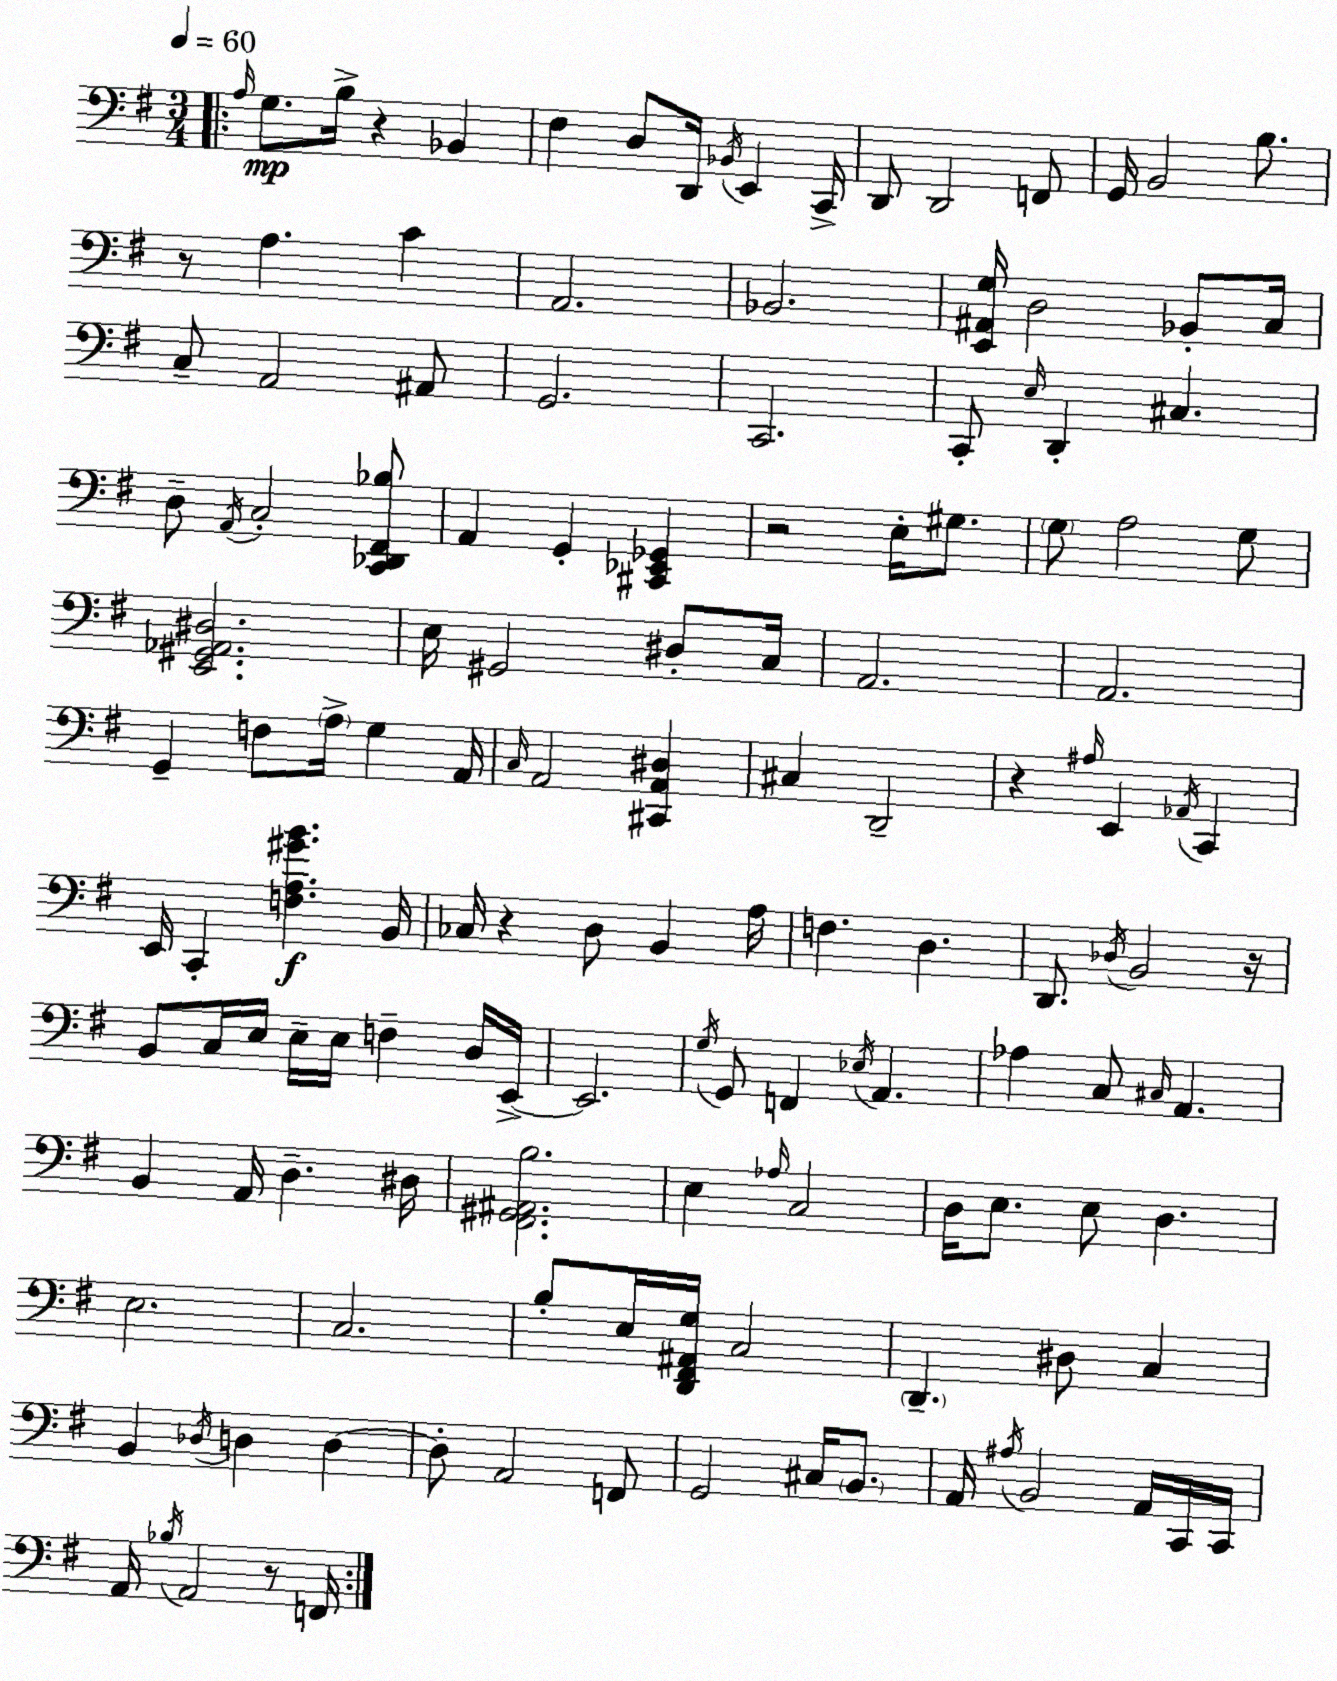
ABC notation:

X:1
T:
M:3/4
L:1/8
Q:1/4=60
K:Em clef=bass
|: {A,/2} !mp!G,3/2 !accent!B,/2 z2 _B,,2 | F,2 D, D,,/2 {/_B,,/2} E,,2 !accent!C,,/2 | D,, D,,4 =F,, | G,,/2 B,,4 B,3/2 |
z A,3 C2 | A,,6 | _B,,6 | [E,,^A,,G,]/2 D,4 ._B,, C,/2 |
!tenuto!C, A,,4 ^A,, | G,,6 | C,,6 | .C,, {E,/2} .D,,2 ^C,3 |
!tenuto!D, {/A,,/2} .C,4 [C,,_D,,F,,_B,] | A,,2 .G,,2 [^C,,_E,,_G,,]2 | z4 .E,/2 ^G,3/2 | G, A,4 G, |
[E,,^G,,_A,,^D,]6 | E,/2 ^G,,4 .^D, C,/2 | A,,6 | A,,6 |
!tenuto!G,,2 =F, !accent!A,/2 G,2 A,,/2 | {C,/2} A,,4 [^C,,A,,^D,]2 | ^C,2 !tenuto!D,,4 | z2 {^A,/2} E,,2 {/_A,,/2} C,,2 |
E,,/2 .C,,2 !f![=F,A,^GB]3 B,,/2 | _C,/2 z2 D, B,,2 A,/2 | =F,3 D,3 | D,,3/2 {/_D,/2} B,,4 z/2 |
B,, C,/2 E,/2 !tenuto!E,/2 E,/2 !tenuto!=F,2 D,/2 !accent!E,,/2- | E,,6 | {/G,/2} G,, =F,,2 {/_E,/2} A,,3 | _A,2 C, {^C,/2} =A,,3 |
B,,2 A,,/2 !tenuto!D,3 ^D,/2 | [F,,^G,,^A,,B,]6 | E,2 {_A,/2} C,4 | D,/2 E,3/2 E, D,3 |
E,6 | C,6 | .B, E,/2 [D,,F,,^A,,G,]/2 C,4 | !tenuto!D,,3 ^D, C,2 |
B,,2 {/_D,/2} =D,2 =D,2- | .D, A,,4 =F,, | G,,4 ^C,/2 B,,3/2 | A,,/2 {/^A,/2} B,,4 =A,,/2 C,,/2 C,,/2 |
A,,/2 {/_B,/2} A,,4 z =F,,/2 :|